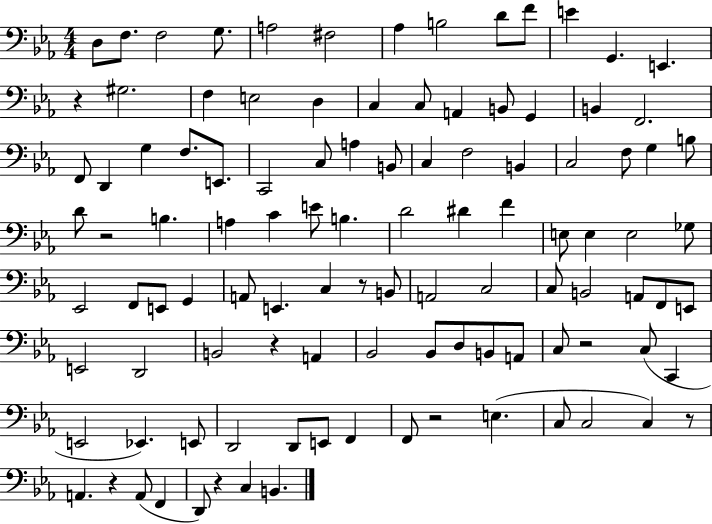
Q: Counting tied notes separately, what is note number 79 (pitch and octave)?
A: C3